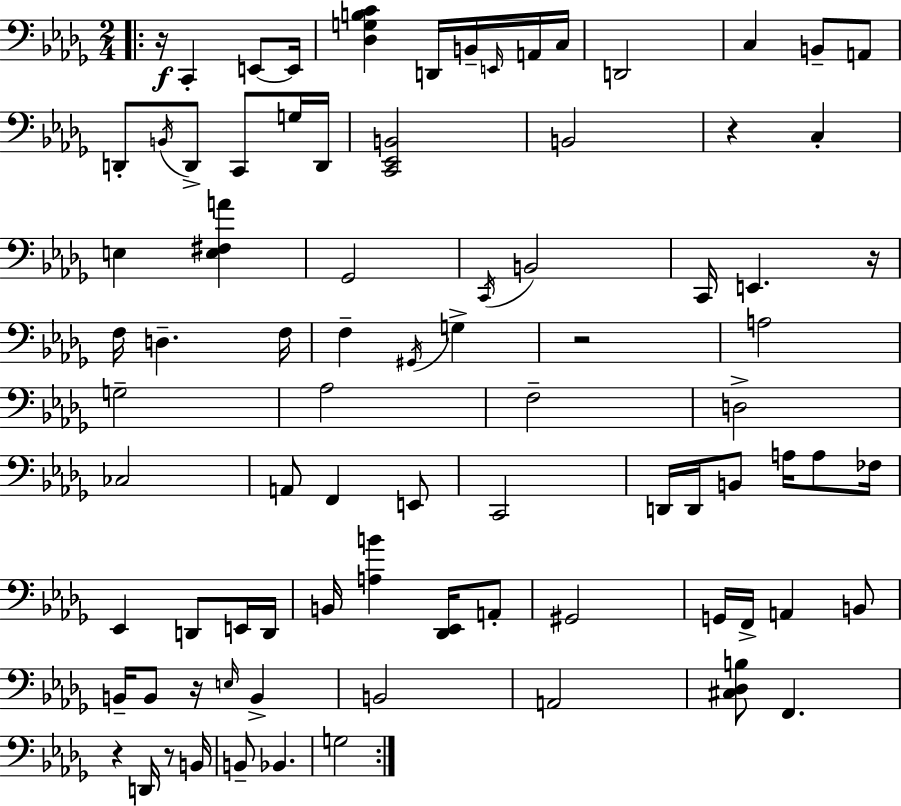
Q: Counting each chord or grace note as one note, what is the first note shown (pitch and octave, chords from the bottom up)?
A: C2